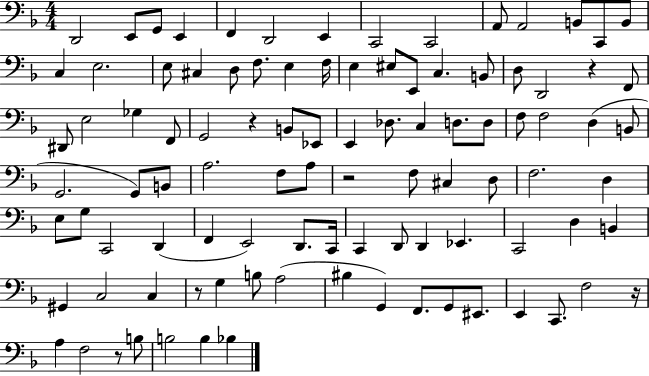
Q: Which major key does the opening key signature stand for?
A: F major